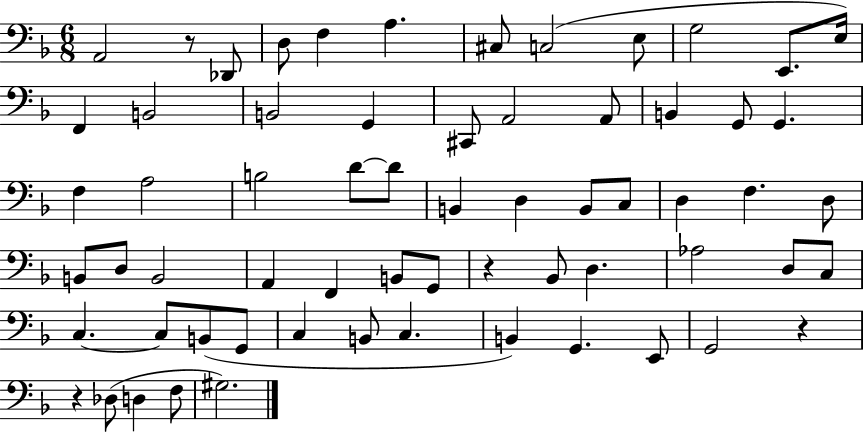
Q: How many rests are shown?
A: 4